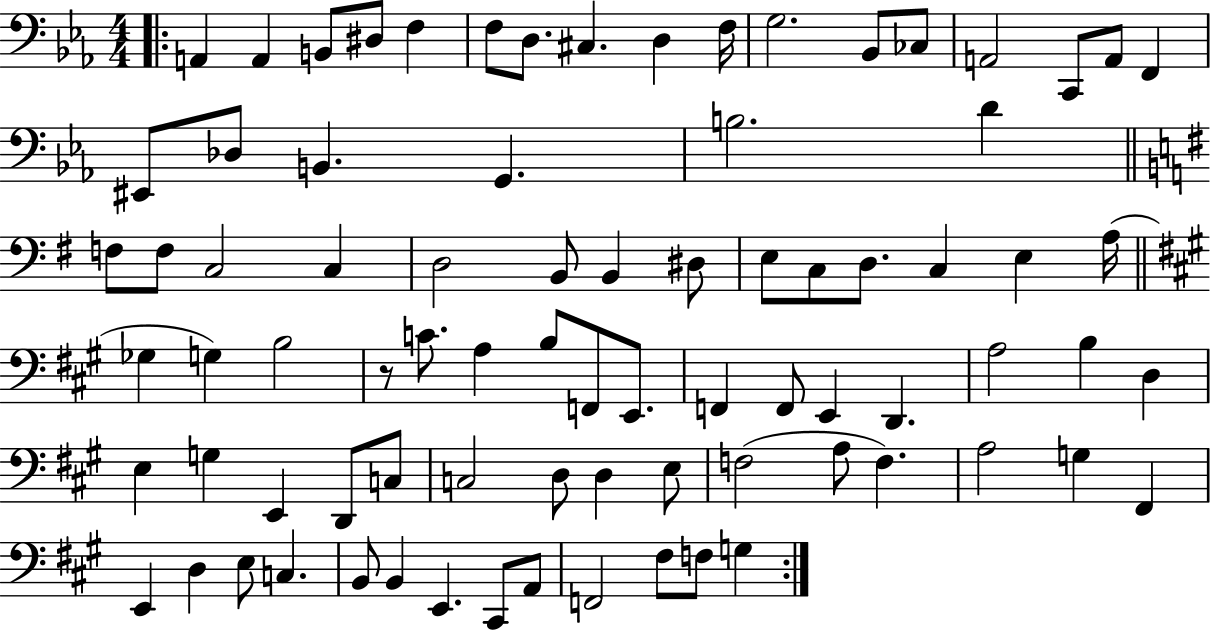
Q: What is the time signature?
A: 4/4